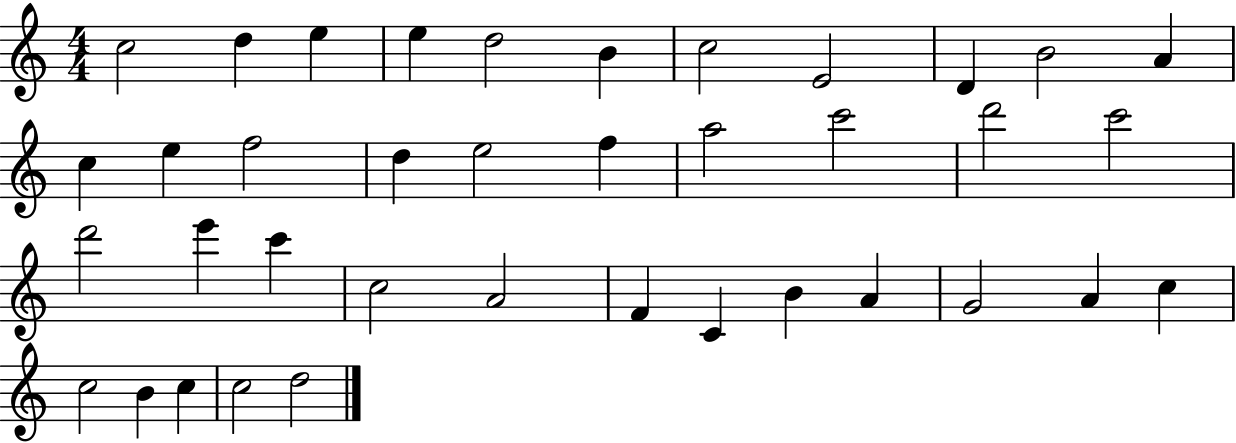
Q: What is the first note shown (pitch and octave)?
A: C5